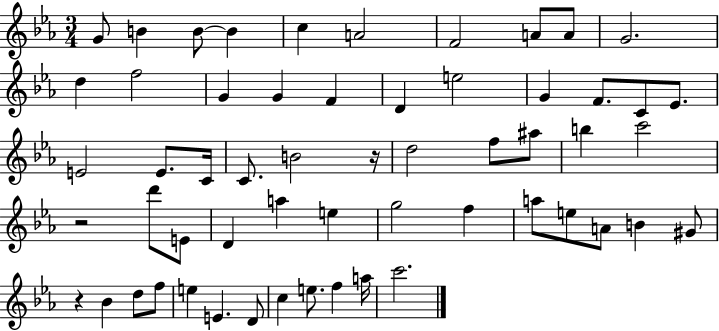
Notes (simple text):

G4/e B4/q B4/e B4/q C5/q A4/h F4/h A4/e A4/e G4/h. D5/q F5/h G4/q G4/q F4/q D4/q E5/h G4/q F4/e. C4/e Eb4/e. E4/h E4/e. C4/s C4/e. B4/h R/s D5/h F5/e A#5/e B5/q C6/h R/h D6/e E4/e D4/q A5/q E5/q G5/h F5/q A5/e E5/e A4/e B4/q G#4/e R/q Bb4/q D5/e F5/e E5/q E4/q. D4/e C5/q E5/e. F5/q A5/s C6/h.